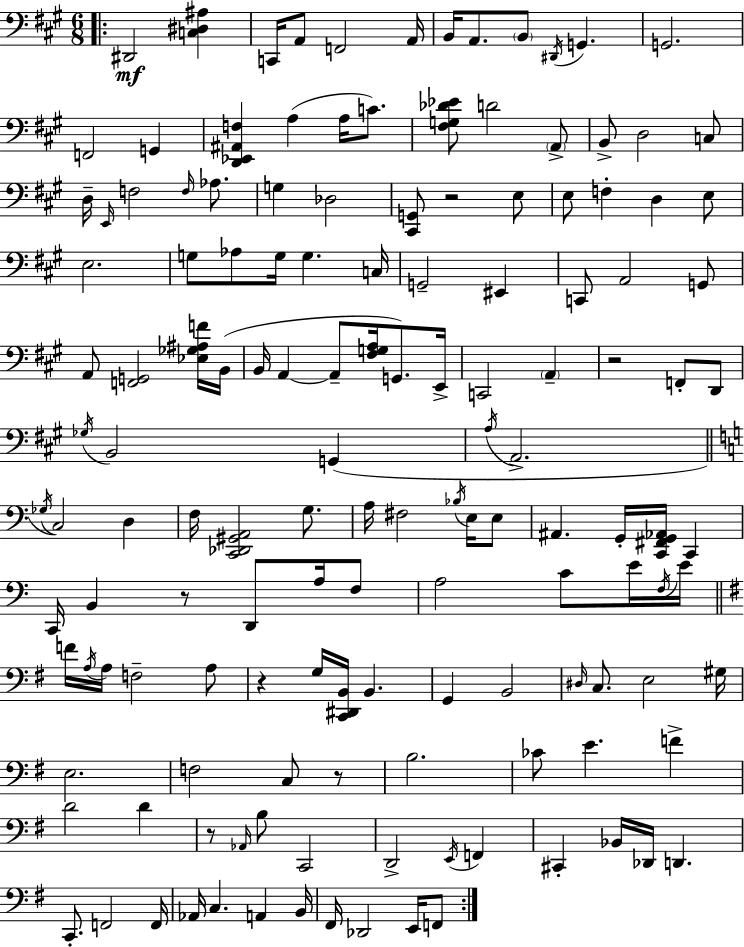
D#2/h [C3,D#3,A#3]/q C2/s A2/e F2/h A2/s B2/s A2/e. B2/e {D#2/s} G2/q. G2/h. F2/h G2/q [D2,Eb2,A#2,F3]/q A3/q A3/s C4/e. [F#3,G3,Db4,Eb4]/e D4/h A2/e B2/e D3/h C3/e D3/s {E2/s} F3/h {F3/s} Ab3/e. G3/q Db3/h [C#2,G2]/e R/h E3/e E3/e F3/q D3/q E3/e E3/h. G3/e Ab3/e G3/s G3/q. C3/s G2/h E#2/q C2/e A2/h G2/e A2/e [F2,G2]/h [Eb3,Gb3,A#3,F4]/s B2/s B2/s A2/q A2/e [F#3,G3,A3]/s G2/e. E2/s C2/h A2/q R/h F2/e D2/e {Gb3/s} B2/h G2/q {A3/s} A2/h. {Gb3/s} C3/h D3/q F3/s [C2,Db2,G#2,A2]/h G3/e. A3/s F#3/h {Bb3/s} E3/s E3/e A#2/q. G2/s [C2,F#2,G2,Ab2]/s C2/q C2/s B2/q R/e D2/e A3/s F3/e A3/h C4/e E4/s {F3/s} E4/s F4/s {A3/s} A3/s F3/h A3/e R/q G3/s [C2,D#2,B2]/s B2/q. G2/q B2/h {D#3/s} C3/e. E3/h G#3/s E3/h. F3/h C3/e R/e B3/h. Cb4/e E4/q. F4/q D4/h D4/q R/e {Ab2/s} B3/e C2/h D2/h {E2/s} F2/q C#2/q Bb2/s Db2/s D2/q. C2/e. F2/h F2/s Ab2/s C3/q. A2/q B2/s F#2/s Db2/h E2/s F2/e